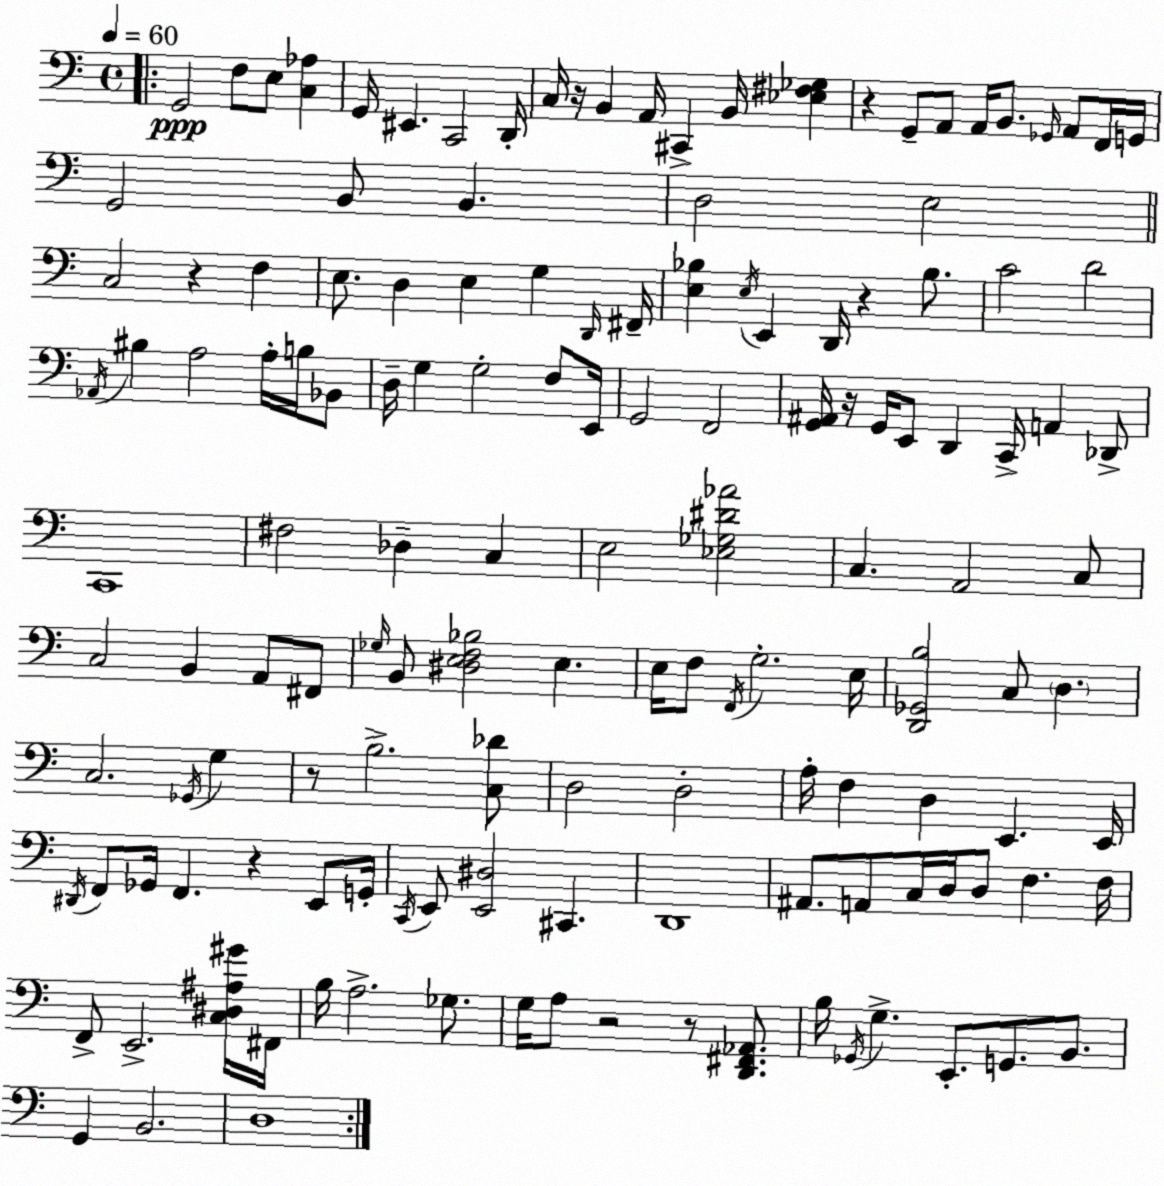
X:1
T:
M:C
L:1/8
Q:1/4=60
K:C clef=bass
|: !ppp!G,,4 F, E, [C,_A,]2 | G,,/2 ^E,,3 C,,4 .D,,/2 | C,/2 z/2 B,,2 A,,/2 !accent!^C,,2 B,,/2 [_E,^F,_G,]2 | z2 !tenuto!G,, A,, A,,/2 B,,3/2 {_G,,/2} A,, F,,/2 =G,,/2 |
G,,4 B,, B,,3 | D,4 E,4 ||
K:C clef=bass
C,4 z2 F,2 | E,3/2 D,2 E,2 G,2 {D,,/2} !tenuto!^F,,/2 | [E,_B,]2 {/E,/2} E,,2 D,,/2 z2 _B,3/2 | C4 D4 |
{/_A,,/2} ^B,2 =A,4 .=A,/2 =B,/2 _B,, | !tenuto!D,/2 G,2 .G,4 F, E,,/2 | G,,4 F,,4 | [G,,^A,,]/2 z/2 G,,/2 E,, D,,2 !accent!C,,/2 =A,,2 !accent!_D,, |
C,,8 | ^F,4 !tenuto!_D,2 C,2 | E,4 [_E,_G,^D_A]4 | C,3 A,,4 C, |
C,4 B,,2 A,, ^F,, | {_G,/2} B,, [^D,E,F,_B,]4 E,3 | E,/2 F, {/F,,/2} .G,6 E,/2 | [D,,_G,,B,]4 C, D,3 |
C,6 {/_G,,/2} =G,2 | z !accent!B,6 [C,_D] | D,4 .D,4 | .A,/2 F,2 D,2 E,,3 E,,/2 |
{/^D,,/2} F,, _G,,/2 F,,3 z2 E,, .=G,,/2 | {/C,,/2} E,, [E,,^D,]4 ^C,,3 | D,,8 | ^A,,3/2 =A,, C,/2 D,/2 D, F,3 F,/2 |
!accent!F,, !accent!E,,6 [C,^D,^A,^G]/2 ^F,,/2 | B,/2 !accent!A,6 _G,3/2 | G,/2 A, z4 z [D,,^F,,_A,,]3/2 | B,/2 {/_G,,/2} !accent!=G,3 .E,,3/2 =G,,3/2 B,,3/2 |
G,,2 B,,6 | D,8 :|